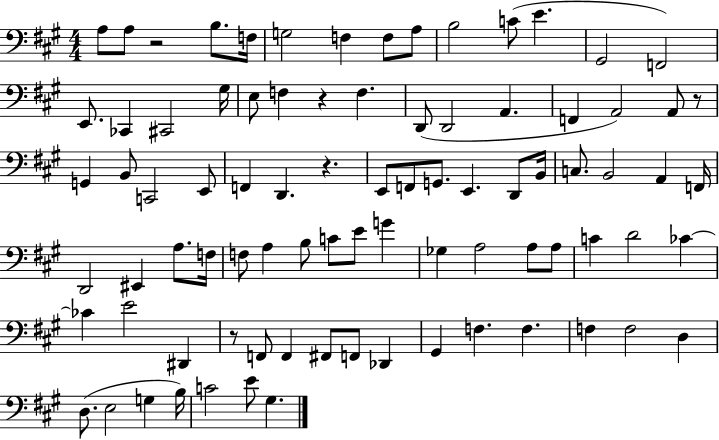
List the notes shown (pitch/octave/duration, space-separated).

A3/e A3/e R/h B3/e. F3/s G3/h F3/q F3/e A3/e B3/h C4/e E4/q. G#2/h F2/h E2/e. Cb2/q C#2/h G#3/s E3/e F3/q R/q F3/q. D2/e D2/h A2/q. F2/q A2/h A2/e R/e G2/q B2/e C2/h E2/e F2/q D2/q. R/q. E2/e F2/e G2/e. E2/q. D2/e B2/s C3/e. B2/h A2/q F2/s D2/h E#2/q A3/e. F3/s F3/e A3/q B3/e C4/e E4/e G4/q Gb3/q A3/h A3/e A3/e C4/q D4/h Cb4/q Cb4/q E4/h D#2/q R/e F2/e F2/q F#2/e F2/e Db2/q G#2/q F3/q. F3/q. F3/q F3/h D3/q D3/e. E3/h G3/q B3/s C4/h E4/e G#3/q.